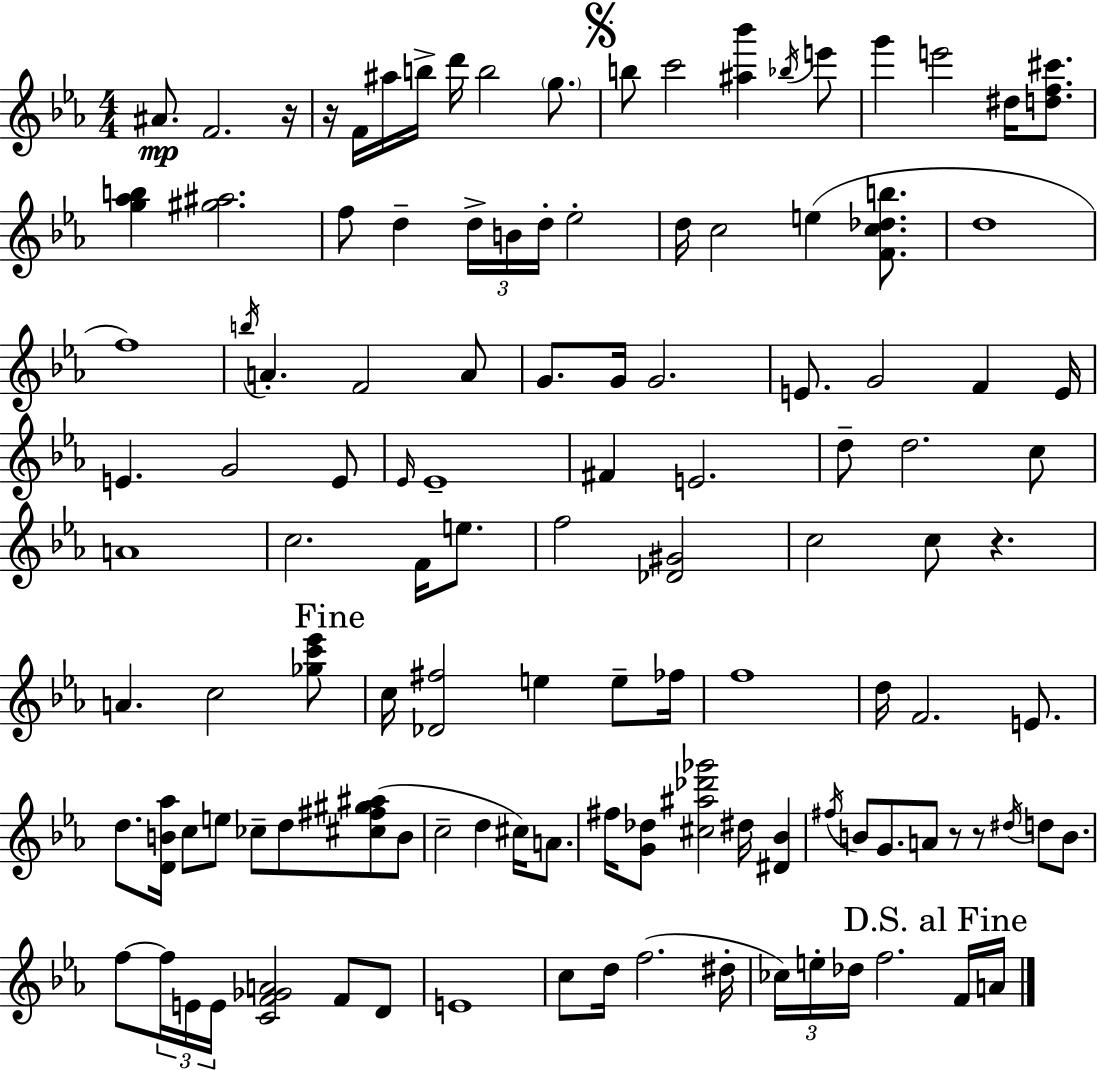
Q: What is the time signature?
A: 4/4